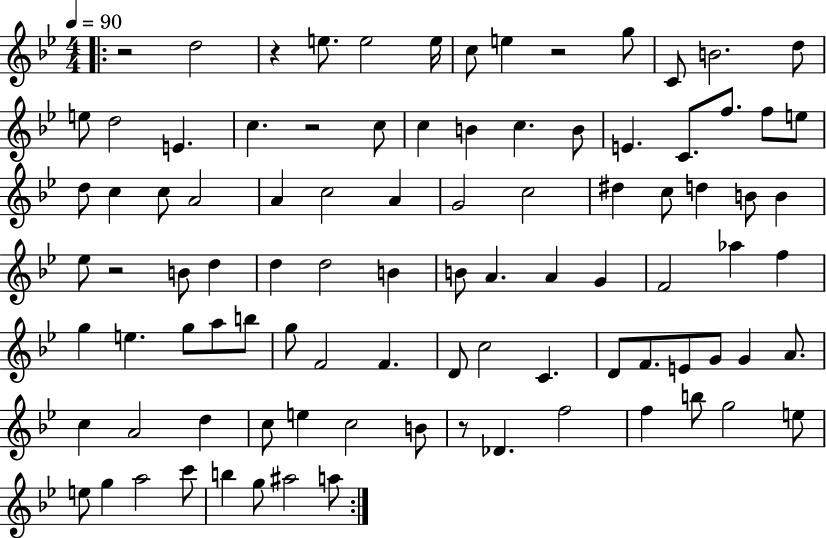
X:1
T:
M:4/4
L:1/8
Q:1/4=90
K:Bb
|: z4 d4 | z2 =e3/2 =e4 =e/2 | c =e2 z4 g | C =B6 d |
=e d4 =E3 | c3 z4 c | c2 =B2 c3 =B | =E3 C3/2 f3/2 f =e |
d c2 c A4 | A2 c4 A2 | G4 c4 | ^d2 c =d2 =B =B2 |
e z4 =B d2 | d2 d4 =B2 | =B A3 A2 G2 | F4 _a2 f2 |
g2 =e3 g a =b | g F4 F3 | D c4 C3 | D F3/2 =E G G2 A3/2 |
c2 A4 d2 | c =e2 c4 =B | z _D3 f4 | f2 =b g4 =e |
=e g2 a4 c' | =b2 g ^a4 =a :|